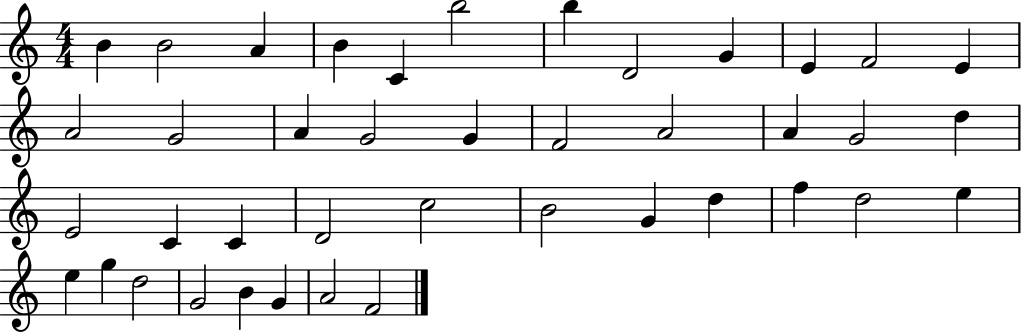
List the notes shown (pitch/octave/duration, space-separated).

B4/q B4/h A4/q B4/q C4/q B5/h B5/q D4/h G4/q E4/q F4/h E4/q A4/h G4/h A4/q G4/h G4/q F4/h A4/h A4/q G4/h D5/q E4/h C4/q C4/q D4/h C5/h B4/h G4/q D5/q F5/q D5/h E5/q E5/q G5/q D5/h G4/h B4/q G4/q A4/h F4/h